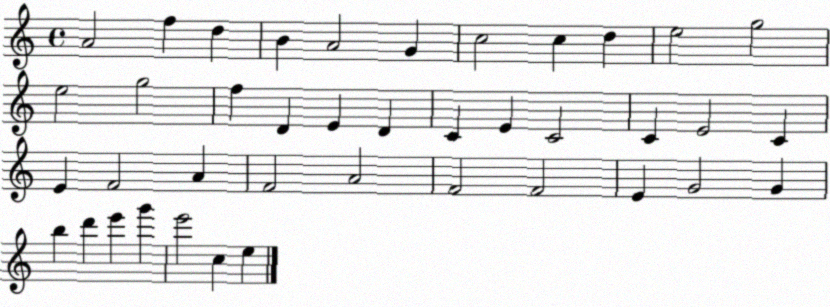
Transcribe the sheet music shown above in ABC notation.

X:1
T:
M:C
L:1/8
K:C
A4 f2 d2 | B2 A4 G2 | c4 c2 d2 | e4 g4 |
e4 g4 | f2 D2 E2 D2 | C2 E2 C4 | C2 E4 C2 |
E2 F4 A2 | F4 A4 | F4 F4 | E2 G4 G2 |
b2 d'2 e'2 g'2 | e'4 c2 e2 |]